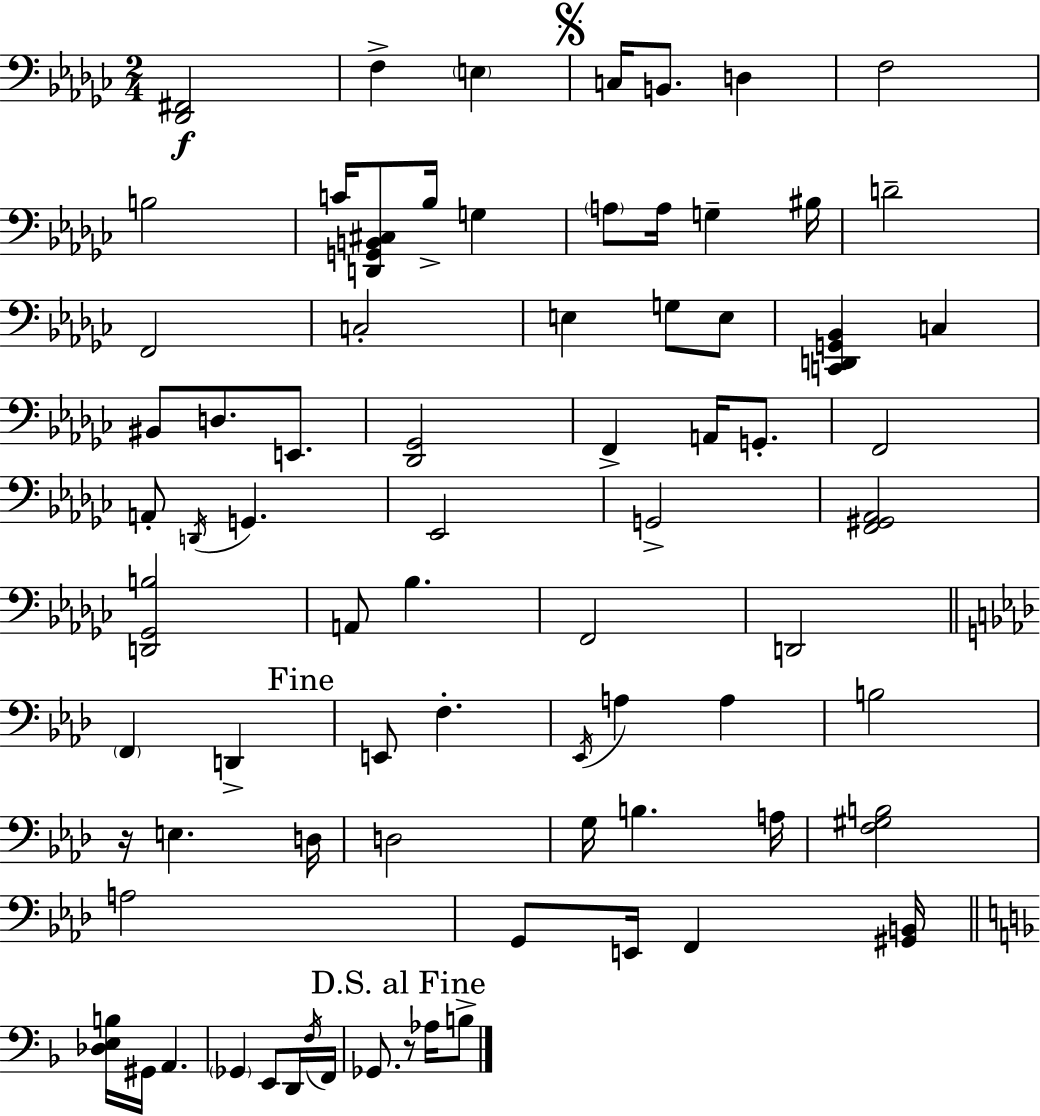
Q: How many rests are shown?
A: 2